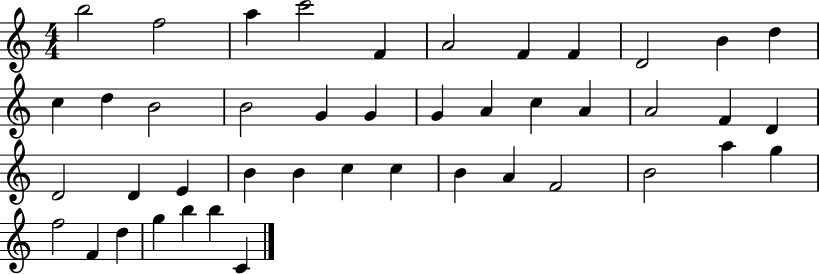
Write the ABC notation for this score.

X:1
T:
M:4/4
L:1/8
K:C
b4 f4 | a2 c'4 F2 | A4 F2 F2 | D4 B2 d2 |
c2 d2 B4 | B4 G2 G2 | G2 A2 c2 A2 | A4 F2 D2 |
D4 D2 E2 | B2 B2 c2 c2 | B2 A2 F4 | B4 a2 g2 |
f4 F2 d2 | g2 b2 b2 C2 |]